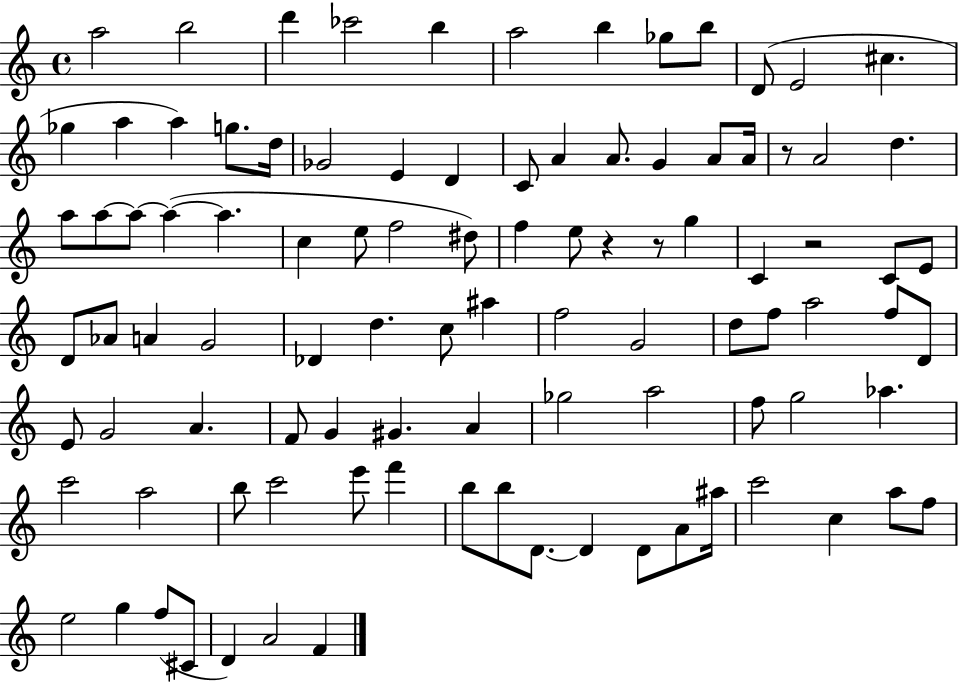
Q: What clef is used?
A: treble